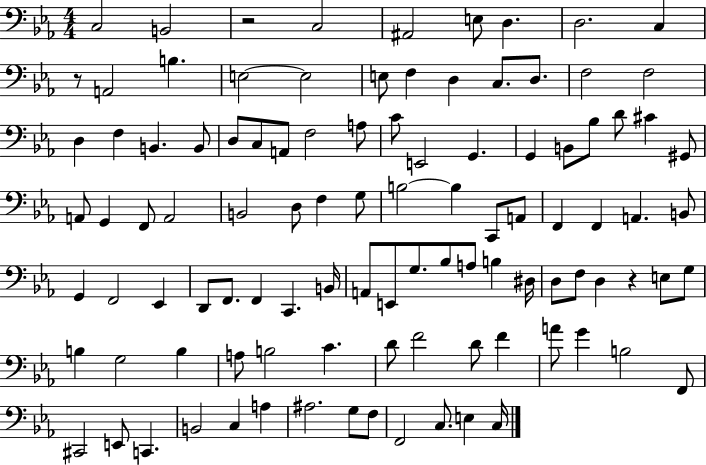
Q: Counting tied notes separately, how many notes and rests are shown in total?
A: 103